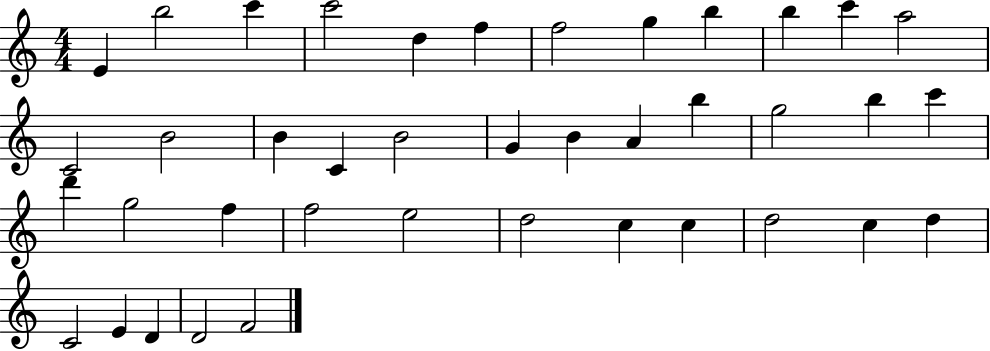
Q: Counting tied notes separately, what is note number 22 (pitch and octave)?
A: G5